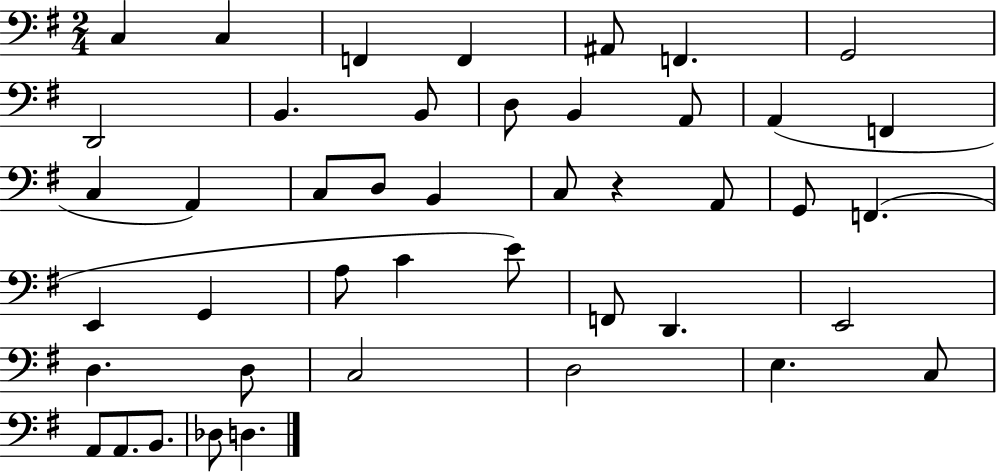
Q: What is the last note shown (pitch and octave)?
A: D3